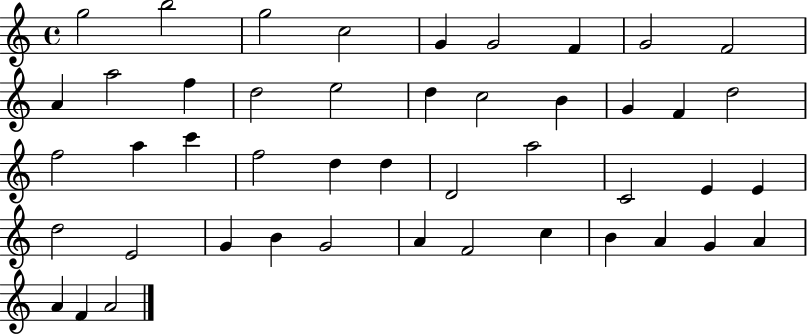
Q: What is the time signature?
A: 4/4